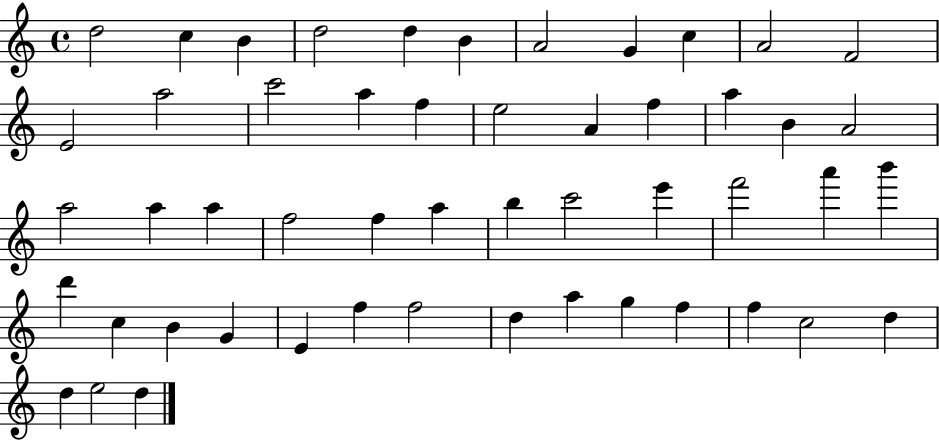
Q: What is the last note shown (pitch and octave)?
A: D5